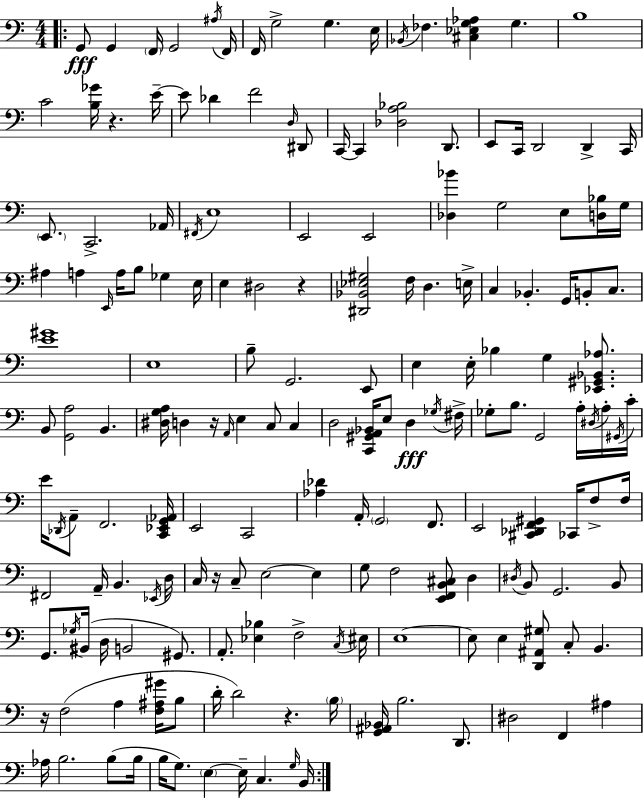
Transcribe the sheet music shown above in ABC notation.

X:1
T:
M:4/4
L:1/8
K:C clef=bass
|: !fff!G,, G,,2 F,,/2 G,,4 {/^A,/2} F,,/2 | F,,/2 !accent!G,4 G,3 E,/2 | {/_B,,/2} _F,3 [^C,_E,G,_A,]2 G,3 | B,8 |
C4 [B,_G]/2 z3 !tenuto!E/2- | E _D2 F4 {=D,/2} ^D,, | C,,/2- C,,2 [_D,A,_B,]4 =D,,3/2 | E,, C,,/2 D,,4 !accent!D,,2 C,,/2 |
E,,3/2 !accent!C,,6 _A,,/2 | {/^F,,/2} E,8 | E,,4 E,,4 | [_D,_B]2 G,4 E, [=D,_B,]/2 G,/2 |
^A,2 =A,2 {E,,/2} =A,/2 B, _G,2 E,/2 | E,2 ^D,4 z2 | [^D,,_B,,_E,^G,]4 F,/2 =D,3 !accent!=E,/2 | C,2 ._B,,3 G,,/2 .=B,, C,3/2 |
[E^G]8 | E,8 | !tenuto!B, G,,6 E,, | E,2 .E,/2 _B,2 G,2 [_E,,^G,,_B,,_A,]3/2 |
B,, [G,,A,]4 B,,3 | [^D,G,A,]/2 =D,2 z/2 {A,,/2} E,2 C, C,2 | D,4 [C,,^G,,A,,_B,,]/2 E, !fff!D,2 {/_G,/2} !accent!^F,/2 | ._G, B,3/2 =G,,4 .A,/2 {/^D,/2} .A,/2 {/^G,,/2} .C/2 |
E/2 {/_D,,/2} !tenuto!A,, F,,6 [C,,_E,,G,,_A,,]/2 | E,,4 C,,4 | [_A,_D]2 .=A,,/2 G,,4 F,,3/2 | E,,4 [^C,,_D,,F,,^G,,]2 _C,,/2 !accent!F, F,/2 |
^F,,4 !tenuto!A,,/2 B,,3 {/_E,,/2} D,/2 | C,/2 z/2 !tenuto!C, E,4- E,2 | G, F,4 [E,,F,,B,,^C,] D,2 | {/^D,/2} B,, G,,6 B,, |
G,,3/2 {/_G,/2} (^B,,/2 D,/2 =B,,4 ^G,,3/2) | .A,,3/2 [_E,_B,]2 !accent!F,4 {/C,/2} ^E,/2 | E,8- | E, E,2 [D,,^A,,^G,] .C, B,,3 |
z/2 (F,4 A,2 [F,^A,^G]/2 B, | .D/2 D4) z3 B,/2 | [G,,^A,,_B,,]/2 =B,6 D,,3/2 | ^D,4 F,,2 ^A,2 |
_A,/2 B,6 (B, B,/2 | B,/2 G,3/2) E,2- !tenuto!E,/2 C,3 {G,/2} B,,/2 :|